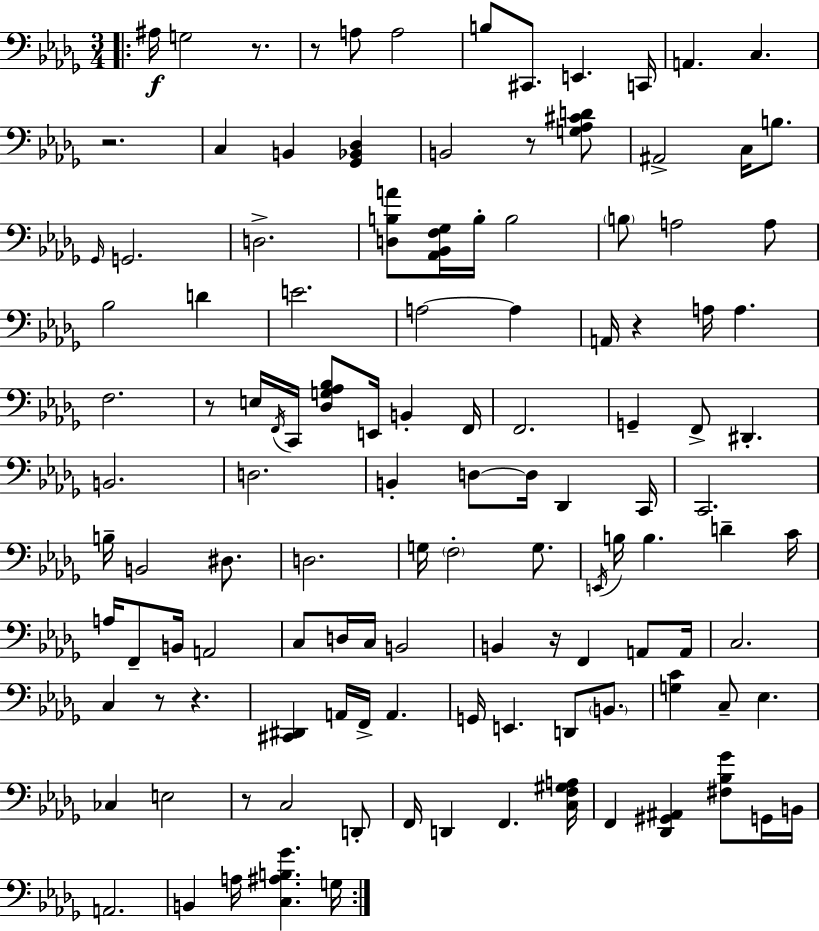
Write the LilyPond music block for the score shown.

{
  \clef bass
  \numericTimeSignature
  \time 3/4
  \key bes \minor
  \repeat volta 2 { \bar ".|:" ais16\f g2 r8. | r8 a8 a2 | b8 cis,8. e,4. c,16 | a,4. c4. | \break r2. | c4 b,4 <ges, bes, des>4 | b,2 r8 <g aes cis' d'>8 | ais,2-> c16 b8. | \break \grace { ges,16 } g,2. | d2.-> | <d b a'>8 <aes, bes, f ges>16 b16-. b2 | \parenthesize b8 a2 a8 | \break bes2 d'4 | e'2. | a2~ a4 | a,16 r4 a16 a4. | \break f2. | r8 e16 \acciaccatura { f,16 } c,16 <des g aes bes>8 e,16 b,4-. f,16 | f,2. | g,4-- f,8-> dis,4.-. | \break b,2. | d2. | b,4-. d8~ d16 des,4 c,16 | c,2. | \break b16-- b,2 dis8. | d2. | g16 \parenthesize f2-. g8. | \acciaccatura { e,16 } b16 b4. d'4-- c'16 | \break a16 f,8-- b,16 a,2 | c8 d16 c16 b,2 | b,4 r16 f,4 a,8 a,16 | c2. | \break c4 r8 r4. | <cis, dis,>4 a,16 f,16-> a,4. | g,16 e,4. d,8 \parenthesize b,8. | <g c'>4 c8-- ees4. | \break ces4 e2 | r8 c2 d,8-. | f,16 d,4 f,4. <c f gis a>16 | f,4 <des, gis, ais,>4 <fis bes ges'>8 g,16 b,16 | \break a,2. | b,4 a16 <c ais b ges'>4. g16 | }
}